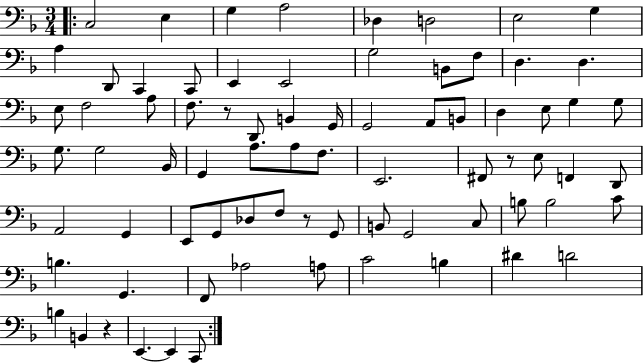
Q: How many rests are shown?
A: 4